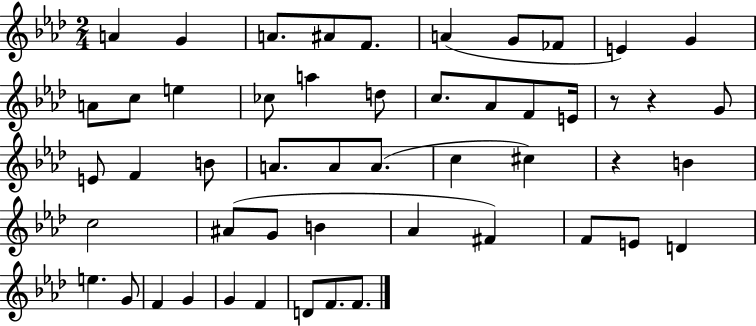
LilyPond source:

{
  \clef treble
  \numericTimeSignature
  \time 2/4
  \key aes \major
  a'4 g'4 | a'8. ais'8 f'8. | a'4( g'8 fes'8 | e'4) g'4 | \break a'8 c''8 e''4 | ces''8 a''4 d''8 | c''8. aes'8 f'8 e'16 | r8 r4 g'8 | \break e'8 f'4 b'8 | a'8. a'8 a'8.( | c''4 cis''4) | r4 b'4 | \break c''2 | ais'8( g'8 b'4 | aes'4 fis'4) | f'8 e'8 d'4 | \break e''4. g'8 | f'4 g'4 | g'4 f'4 | d'8 f'8. f'8. | \break \bar "|."
}